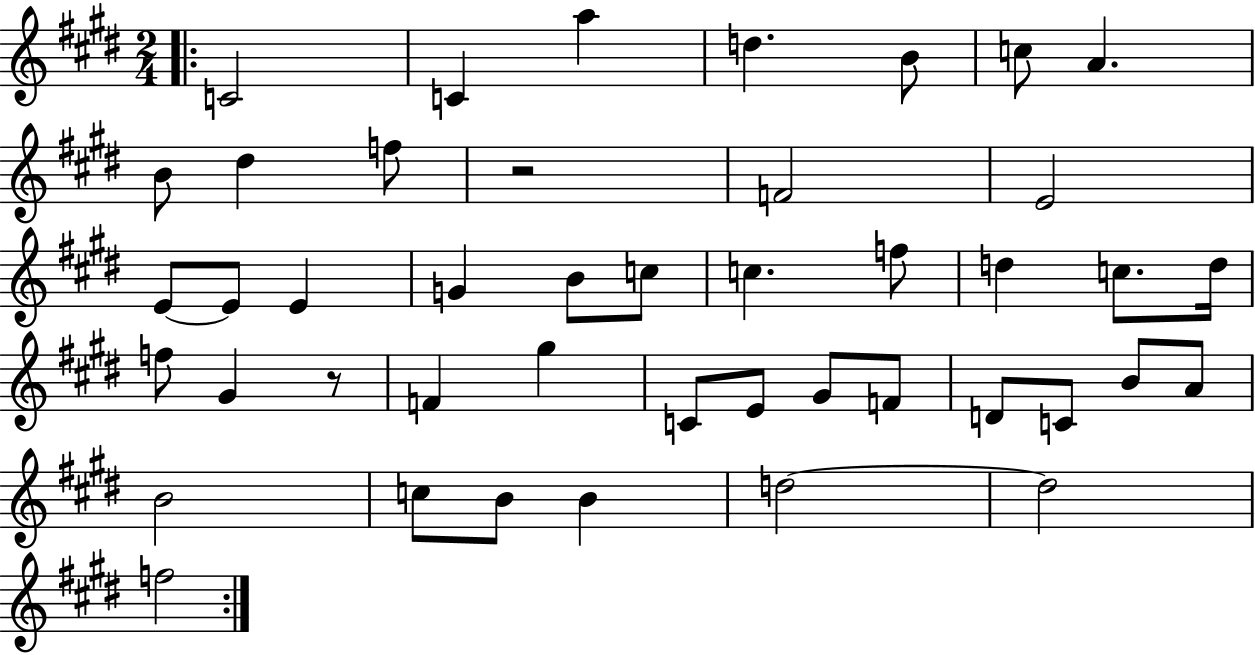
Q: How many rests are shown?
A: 2